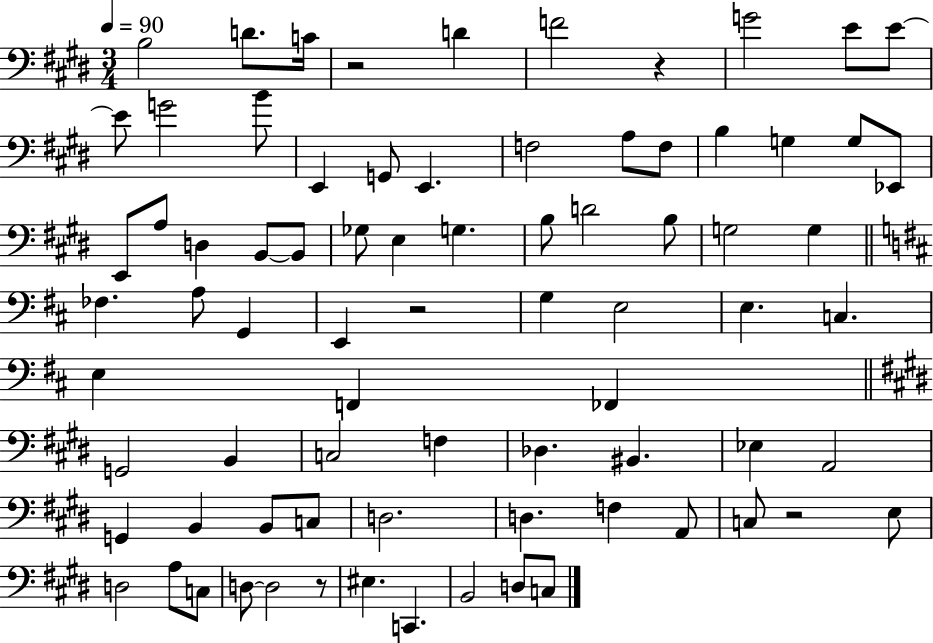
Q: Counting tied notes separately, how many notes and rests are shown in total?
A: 78